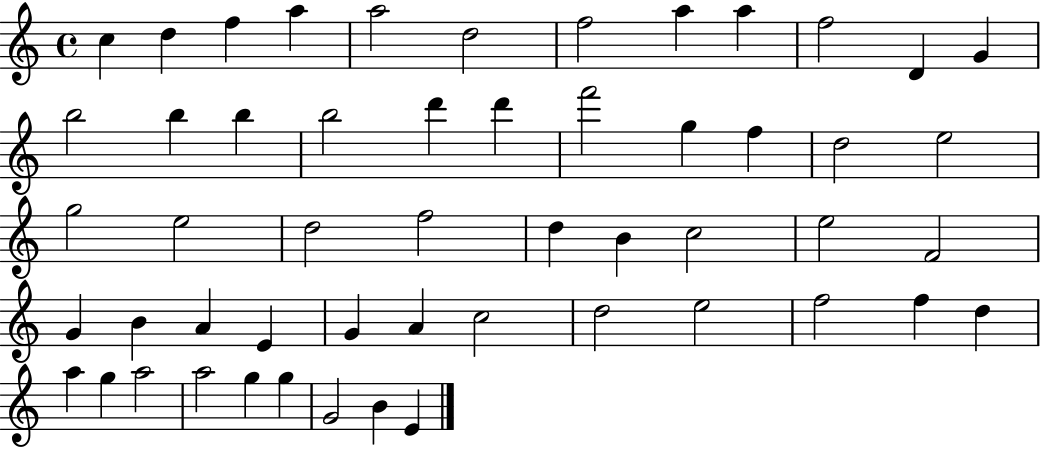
{
  \clef treble
  \time 4/4
  \defaultTimeSignature
  \key c \major
  c''4 d''4 f''4 a''4 | a''2 d''2 | f''2 a''4 a''4 | f''2 d'4 g'4 | \break b''2 b''4 b''4 | b''2 d'''4 d'''4 | f'''2 g''4 f''4 | d''2 e''2 | \break g''2 e''2 | d''2 f''2 | d''4 b'4 c''2 | e''2 f'2 | \break g'4 b'4 a'4 e'4 | g'4 a'4 c''2 | d''2 e''2 | f''2 f''4 d''4 | \break a''4 g''4 a''2 | a''2 g''4 g''4 | g'2 b'4 e'4 | \bar "|."
}